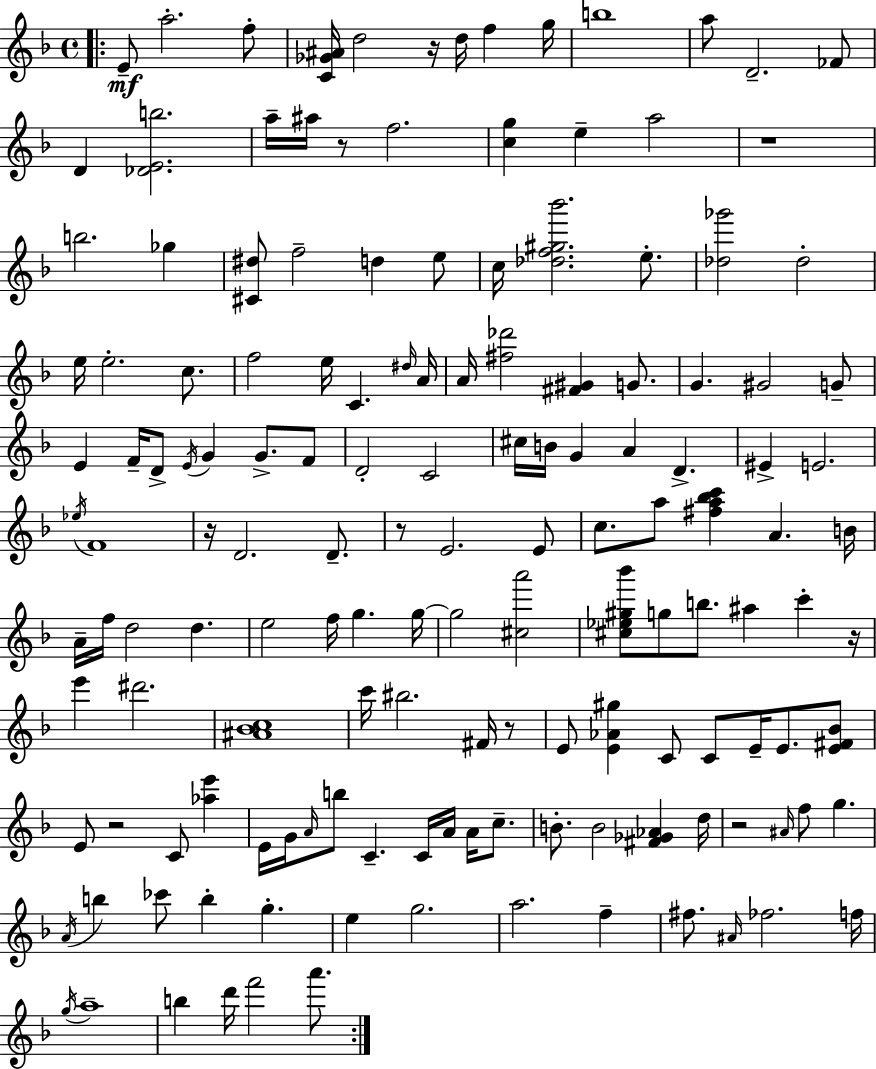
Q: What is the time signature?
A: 4/4